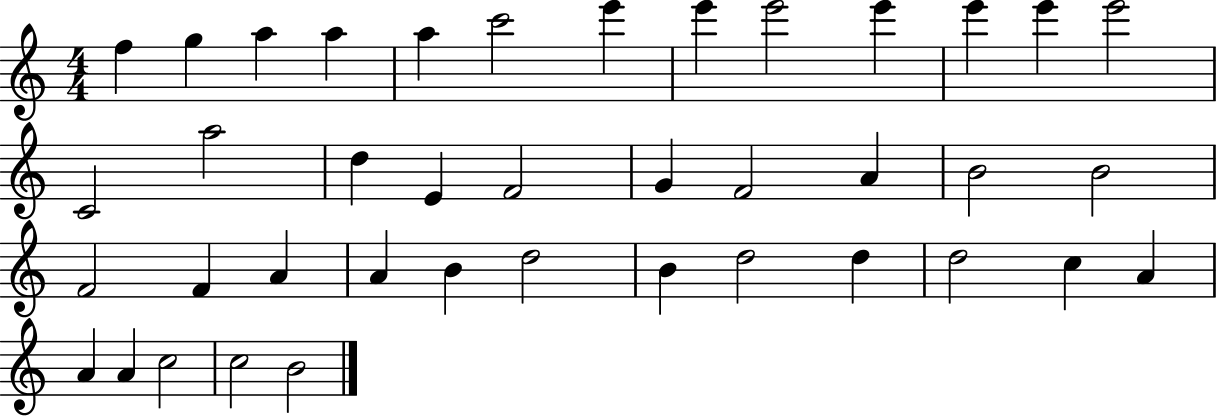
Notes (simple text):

F5/q G5/q A5/q A5/q A5/q C6/h E6/q E6/q E6/h E6/q E6/q E6/q E6/h C4/h A5/h D5/q E4/q F4/h G4/q F4/h A4/q B4/h B4/h F4/h F4/q A4/q A4/q B4/q D5/h B4/q D5/h D5/q D5/h C5/q A4/q A4/q A4/q C5/h C5/h B4/h